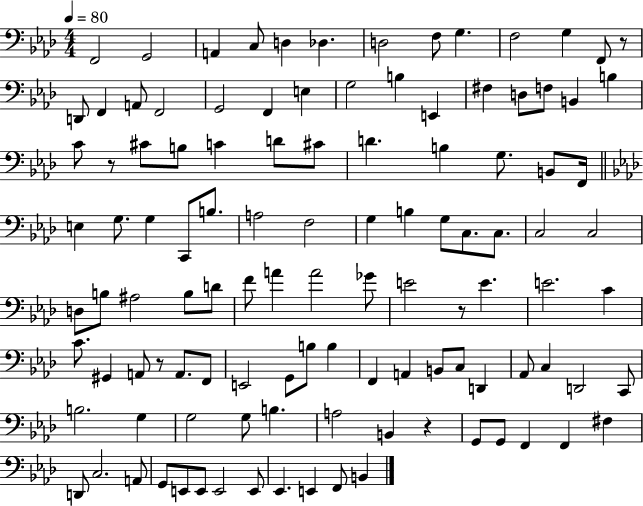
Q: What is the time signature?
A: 4/4